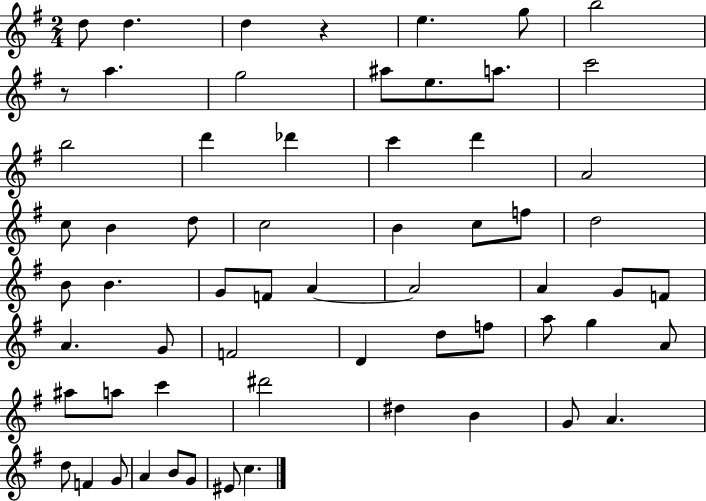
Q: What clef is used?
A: treble